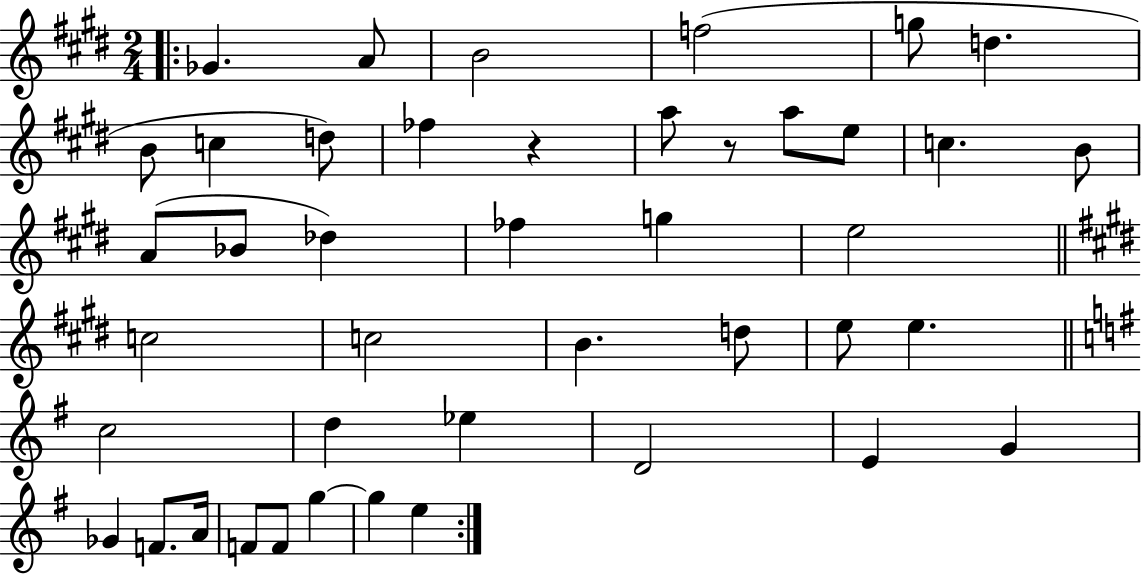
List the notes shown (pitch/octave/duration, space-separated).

Gb4/q. A4/e B4/h F5/h G5/e D5/q. B4/e C5/q D5/e Fb5/q R/q A5/e R/e A5/e E5/e C5/q. B4/e A4/e Bb4/e Db5/q Fb5/q G5/q E5/h C5/h C5/h B4/q. D5/e E5/e E5/q. C5/h D5/q Eb5/q D4/h E4/q G4/q Gb4/q F4/e. A4/s F4/e F4/e G5/q G5/q E5/q